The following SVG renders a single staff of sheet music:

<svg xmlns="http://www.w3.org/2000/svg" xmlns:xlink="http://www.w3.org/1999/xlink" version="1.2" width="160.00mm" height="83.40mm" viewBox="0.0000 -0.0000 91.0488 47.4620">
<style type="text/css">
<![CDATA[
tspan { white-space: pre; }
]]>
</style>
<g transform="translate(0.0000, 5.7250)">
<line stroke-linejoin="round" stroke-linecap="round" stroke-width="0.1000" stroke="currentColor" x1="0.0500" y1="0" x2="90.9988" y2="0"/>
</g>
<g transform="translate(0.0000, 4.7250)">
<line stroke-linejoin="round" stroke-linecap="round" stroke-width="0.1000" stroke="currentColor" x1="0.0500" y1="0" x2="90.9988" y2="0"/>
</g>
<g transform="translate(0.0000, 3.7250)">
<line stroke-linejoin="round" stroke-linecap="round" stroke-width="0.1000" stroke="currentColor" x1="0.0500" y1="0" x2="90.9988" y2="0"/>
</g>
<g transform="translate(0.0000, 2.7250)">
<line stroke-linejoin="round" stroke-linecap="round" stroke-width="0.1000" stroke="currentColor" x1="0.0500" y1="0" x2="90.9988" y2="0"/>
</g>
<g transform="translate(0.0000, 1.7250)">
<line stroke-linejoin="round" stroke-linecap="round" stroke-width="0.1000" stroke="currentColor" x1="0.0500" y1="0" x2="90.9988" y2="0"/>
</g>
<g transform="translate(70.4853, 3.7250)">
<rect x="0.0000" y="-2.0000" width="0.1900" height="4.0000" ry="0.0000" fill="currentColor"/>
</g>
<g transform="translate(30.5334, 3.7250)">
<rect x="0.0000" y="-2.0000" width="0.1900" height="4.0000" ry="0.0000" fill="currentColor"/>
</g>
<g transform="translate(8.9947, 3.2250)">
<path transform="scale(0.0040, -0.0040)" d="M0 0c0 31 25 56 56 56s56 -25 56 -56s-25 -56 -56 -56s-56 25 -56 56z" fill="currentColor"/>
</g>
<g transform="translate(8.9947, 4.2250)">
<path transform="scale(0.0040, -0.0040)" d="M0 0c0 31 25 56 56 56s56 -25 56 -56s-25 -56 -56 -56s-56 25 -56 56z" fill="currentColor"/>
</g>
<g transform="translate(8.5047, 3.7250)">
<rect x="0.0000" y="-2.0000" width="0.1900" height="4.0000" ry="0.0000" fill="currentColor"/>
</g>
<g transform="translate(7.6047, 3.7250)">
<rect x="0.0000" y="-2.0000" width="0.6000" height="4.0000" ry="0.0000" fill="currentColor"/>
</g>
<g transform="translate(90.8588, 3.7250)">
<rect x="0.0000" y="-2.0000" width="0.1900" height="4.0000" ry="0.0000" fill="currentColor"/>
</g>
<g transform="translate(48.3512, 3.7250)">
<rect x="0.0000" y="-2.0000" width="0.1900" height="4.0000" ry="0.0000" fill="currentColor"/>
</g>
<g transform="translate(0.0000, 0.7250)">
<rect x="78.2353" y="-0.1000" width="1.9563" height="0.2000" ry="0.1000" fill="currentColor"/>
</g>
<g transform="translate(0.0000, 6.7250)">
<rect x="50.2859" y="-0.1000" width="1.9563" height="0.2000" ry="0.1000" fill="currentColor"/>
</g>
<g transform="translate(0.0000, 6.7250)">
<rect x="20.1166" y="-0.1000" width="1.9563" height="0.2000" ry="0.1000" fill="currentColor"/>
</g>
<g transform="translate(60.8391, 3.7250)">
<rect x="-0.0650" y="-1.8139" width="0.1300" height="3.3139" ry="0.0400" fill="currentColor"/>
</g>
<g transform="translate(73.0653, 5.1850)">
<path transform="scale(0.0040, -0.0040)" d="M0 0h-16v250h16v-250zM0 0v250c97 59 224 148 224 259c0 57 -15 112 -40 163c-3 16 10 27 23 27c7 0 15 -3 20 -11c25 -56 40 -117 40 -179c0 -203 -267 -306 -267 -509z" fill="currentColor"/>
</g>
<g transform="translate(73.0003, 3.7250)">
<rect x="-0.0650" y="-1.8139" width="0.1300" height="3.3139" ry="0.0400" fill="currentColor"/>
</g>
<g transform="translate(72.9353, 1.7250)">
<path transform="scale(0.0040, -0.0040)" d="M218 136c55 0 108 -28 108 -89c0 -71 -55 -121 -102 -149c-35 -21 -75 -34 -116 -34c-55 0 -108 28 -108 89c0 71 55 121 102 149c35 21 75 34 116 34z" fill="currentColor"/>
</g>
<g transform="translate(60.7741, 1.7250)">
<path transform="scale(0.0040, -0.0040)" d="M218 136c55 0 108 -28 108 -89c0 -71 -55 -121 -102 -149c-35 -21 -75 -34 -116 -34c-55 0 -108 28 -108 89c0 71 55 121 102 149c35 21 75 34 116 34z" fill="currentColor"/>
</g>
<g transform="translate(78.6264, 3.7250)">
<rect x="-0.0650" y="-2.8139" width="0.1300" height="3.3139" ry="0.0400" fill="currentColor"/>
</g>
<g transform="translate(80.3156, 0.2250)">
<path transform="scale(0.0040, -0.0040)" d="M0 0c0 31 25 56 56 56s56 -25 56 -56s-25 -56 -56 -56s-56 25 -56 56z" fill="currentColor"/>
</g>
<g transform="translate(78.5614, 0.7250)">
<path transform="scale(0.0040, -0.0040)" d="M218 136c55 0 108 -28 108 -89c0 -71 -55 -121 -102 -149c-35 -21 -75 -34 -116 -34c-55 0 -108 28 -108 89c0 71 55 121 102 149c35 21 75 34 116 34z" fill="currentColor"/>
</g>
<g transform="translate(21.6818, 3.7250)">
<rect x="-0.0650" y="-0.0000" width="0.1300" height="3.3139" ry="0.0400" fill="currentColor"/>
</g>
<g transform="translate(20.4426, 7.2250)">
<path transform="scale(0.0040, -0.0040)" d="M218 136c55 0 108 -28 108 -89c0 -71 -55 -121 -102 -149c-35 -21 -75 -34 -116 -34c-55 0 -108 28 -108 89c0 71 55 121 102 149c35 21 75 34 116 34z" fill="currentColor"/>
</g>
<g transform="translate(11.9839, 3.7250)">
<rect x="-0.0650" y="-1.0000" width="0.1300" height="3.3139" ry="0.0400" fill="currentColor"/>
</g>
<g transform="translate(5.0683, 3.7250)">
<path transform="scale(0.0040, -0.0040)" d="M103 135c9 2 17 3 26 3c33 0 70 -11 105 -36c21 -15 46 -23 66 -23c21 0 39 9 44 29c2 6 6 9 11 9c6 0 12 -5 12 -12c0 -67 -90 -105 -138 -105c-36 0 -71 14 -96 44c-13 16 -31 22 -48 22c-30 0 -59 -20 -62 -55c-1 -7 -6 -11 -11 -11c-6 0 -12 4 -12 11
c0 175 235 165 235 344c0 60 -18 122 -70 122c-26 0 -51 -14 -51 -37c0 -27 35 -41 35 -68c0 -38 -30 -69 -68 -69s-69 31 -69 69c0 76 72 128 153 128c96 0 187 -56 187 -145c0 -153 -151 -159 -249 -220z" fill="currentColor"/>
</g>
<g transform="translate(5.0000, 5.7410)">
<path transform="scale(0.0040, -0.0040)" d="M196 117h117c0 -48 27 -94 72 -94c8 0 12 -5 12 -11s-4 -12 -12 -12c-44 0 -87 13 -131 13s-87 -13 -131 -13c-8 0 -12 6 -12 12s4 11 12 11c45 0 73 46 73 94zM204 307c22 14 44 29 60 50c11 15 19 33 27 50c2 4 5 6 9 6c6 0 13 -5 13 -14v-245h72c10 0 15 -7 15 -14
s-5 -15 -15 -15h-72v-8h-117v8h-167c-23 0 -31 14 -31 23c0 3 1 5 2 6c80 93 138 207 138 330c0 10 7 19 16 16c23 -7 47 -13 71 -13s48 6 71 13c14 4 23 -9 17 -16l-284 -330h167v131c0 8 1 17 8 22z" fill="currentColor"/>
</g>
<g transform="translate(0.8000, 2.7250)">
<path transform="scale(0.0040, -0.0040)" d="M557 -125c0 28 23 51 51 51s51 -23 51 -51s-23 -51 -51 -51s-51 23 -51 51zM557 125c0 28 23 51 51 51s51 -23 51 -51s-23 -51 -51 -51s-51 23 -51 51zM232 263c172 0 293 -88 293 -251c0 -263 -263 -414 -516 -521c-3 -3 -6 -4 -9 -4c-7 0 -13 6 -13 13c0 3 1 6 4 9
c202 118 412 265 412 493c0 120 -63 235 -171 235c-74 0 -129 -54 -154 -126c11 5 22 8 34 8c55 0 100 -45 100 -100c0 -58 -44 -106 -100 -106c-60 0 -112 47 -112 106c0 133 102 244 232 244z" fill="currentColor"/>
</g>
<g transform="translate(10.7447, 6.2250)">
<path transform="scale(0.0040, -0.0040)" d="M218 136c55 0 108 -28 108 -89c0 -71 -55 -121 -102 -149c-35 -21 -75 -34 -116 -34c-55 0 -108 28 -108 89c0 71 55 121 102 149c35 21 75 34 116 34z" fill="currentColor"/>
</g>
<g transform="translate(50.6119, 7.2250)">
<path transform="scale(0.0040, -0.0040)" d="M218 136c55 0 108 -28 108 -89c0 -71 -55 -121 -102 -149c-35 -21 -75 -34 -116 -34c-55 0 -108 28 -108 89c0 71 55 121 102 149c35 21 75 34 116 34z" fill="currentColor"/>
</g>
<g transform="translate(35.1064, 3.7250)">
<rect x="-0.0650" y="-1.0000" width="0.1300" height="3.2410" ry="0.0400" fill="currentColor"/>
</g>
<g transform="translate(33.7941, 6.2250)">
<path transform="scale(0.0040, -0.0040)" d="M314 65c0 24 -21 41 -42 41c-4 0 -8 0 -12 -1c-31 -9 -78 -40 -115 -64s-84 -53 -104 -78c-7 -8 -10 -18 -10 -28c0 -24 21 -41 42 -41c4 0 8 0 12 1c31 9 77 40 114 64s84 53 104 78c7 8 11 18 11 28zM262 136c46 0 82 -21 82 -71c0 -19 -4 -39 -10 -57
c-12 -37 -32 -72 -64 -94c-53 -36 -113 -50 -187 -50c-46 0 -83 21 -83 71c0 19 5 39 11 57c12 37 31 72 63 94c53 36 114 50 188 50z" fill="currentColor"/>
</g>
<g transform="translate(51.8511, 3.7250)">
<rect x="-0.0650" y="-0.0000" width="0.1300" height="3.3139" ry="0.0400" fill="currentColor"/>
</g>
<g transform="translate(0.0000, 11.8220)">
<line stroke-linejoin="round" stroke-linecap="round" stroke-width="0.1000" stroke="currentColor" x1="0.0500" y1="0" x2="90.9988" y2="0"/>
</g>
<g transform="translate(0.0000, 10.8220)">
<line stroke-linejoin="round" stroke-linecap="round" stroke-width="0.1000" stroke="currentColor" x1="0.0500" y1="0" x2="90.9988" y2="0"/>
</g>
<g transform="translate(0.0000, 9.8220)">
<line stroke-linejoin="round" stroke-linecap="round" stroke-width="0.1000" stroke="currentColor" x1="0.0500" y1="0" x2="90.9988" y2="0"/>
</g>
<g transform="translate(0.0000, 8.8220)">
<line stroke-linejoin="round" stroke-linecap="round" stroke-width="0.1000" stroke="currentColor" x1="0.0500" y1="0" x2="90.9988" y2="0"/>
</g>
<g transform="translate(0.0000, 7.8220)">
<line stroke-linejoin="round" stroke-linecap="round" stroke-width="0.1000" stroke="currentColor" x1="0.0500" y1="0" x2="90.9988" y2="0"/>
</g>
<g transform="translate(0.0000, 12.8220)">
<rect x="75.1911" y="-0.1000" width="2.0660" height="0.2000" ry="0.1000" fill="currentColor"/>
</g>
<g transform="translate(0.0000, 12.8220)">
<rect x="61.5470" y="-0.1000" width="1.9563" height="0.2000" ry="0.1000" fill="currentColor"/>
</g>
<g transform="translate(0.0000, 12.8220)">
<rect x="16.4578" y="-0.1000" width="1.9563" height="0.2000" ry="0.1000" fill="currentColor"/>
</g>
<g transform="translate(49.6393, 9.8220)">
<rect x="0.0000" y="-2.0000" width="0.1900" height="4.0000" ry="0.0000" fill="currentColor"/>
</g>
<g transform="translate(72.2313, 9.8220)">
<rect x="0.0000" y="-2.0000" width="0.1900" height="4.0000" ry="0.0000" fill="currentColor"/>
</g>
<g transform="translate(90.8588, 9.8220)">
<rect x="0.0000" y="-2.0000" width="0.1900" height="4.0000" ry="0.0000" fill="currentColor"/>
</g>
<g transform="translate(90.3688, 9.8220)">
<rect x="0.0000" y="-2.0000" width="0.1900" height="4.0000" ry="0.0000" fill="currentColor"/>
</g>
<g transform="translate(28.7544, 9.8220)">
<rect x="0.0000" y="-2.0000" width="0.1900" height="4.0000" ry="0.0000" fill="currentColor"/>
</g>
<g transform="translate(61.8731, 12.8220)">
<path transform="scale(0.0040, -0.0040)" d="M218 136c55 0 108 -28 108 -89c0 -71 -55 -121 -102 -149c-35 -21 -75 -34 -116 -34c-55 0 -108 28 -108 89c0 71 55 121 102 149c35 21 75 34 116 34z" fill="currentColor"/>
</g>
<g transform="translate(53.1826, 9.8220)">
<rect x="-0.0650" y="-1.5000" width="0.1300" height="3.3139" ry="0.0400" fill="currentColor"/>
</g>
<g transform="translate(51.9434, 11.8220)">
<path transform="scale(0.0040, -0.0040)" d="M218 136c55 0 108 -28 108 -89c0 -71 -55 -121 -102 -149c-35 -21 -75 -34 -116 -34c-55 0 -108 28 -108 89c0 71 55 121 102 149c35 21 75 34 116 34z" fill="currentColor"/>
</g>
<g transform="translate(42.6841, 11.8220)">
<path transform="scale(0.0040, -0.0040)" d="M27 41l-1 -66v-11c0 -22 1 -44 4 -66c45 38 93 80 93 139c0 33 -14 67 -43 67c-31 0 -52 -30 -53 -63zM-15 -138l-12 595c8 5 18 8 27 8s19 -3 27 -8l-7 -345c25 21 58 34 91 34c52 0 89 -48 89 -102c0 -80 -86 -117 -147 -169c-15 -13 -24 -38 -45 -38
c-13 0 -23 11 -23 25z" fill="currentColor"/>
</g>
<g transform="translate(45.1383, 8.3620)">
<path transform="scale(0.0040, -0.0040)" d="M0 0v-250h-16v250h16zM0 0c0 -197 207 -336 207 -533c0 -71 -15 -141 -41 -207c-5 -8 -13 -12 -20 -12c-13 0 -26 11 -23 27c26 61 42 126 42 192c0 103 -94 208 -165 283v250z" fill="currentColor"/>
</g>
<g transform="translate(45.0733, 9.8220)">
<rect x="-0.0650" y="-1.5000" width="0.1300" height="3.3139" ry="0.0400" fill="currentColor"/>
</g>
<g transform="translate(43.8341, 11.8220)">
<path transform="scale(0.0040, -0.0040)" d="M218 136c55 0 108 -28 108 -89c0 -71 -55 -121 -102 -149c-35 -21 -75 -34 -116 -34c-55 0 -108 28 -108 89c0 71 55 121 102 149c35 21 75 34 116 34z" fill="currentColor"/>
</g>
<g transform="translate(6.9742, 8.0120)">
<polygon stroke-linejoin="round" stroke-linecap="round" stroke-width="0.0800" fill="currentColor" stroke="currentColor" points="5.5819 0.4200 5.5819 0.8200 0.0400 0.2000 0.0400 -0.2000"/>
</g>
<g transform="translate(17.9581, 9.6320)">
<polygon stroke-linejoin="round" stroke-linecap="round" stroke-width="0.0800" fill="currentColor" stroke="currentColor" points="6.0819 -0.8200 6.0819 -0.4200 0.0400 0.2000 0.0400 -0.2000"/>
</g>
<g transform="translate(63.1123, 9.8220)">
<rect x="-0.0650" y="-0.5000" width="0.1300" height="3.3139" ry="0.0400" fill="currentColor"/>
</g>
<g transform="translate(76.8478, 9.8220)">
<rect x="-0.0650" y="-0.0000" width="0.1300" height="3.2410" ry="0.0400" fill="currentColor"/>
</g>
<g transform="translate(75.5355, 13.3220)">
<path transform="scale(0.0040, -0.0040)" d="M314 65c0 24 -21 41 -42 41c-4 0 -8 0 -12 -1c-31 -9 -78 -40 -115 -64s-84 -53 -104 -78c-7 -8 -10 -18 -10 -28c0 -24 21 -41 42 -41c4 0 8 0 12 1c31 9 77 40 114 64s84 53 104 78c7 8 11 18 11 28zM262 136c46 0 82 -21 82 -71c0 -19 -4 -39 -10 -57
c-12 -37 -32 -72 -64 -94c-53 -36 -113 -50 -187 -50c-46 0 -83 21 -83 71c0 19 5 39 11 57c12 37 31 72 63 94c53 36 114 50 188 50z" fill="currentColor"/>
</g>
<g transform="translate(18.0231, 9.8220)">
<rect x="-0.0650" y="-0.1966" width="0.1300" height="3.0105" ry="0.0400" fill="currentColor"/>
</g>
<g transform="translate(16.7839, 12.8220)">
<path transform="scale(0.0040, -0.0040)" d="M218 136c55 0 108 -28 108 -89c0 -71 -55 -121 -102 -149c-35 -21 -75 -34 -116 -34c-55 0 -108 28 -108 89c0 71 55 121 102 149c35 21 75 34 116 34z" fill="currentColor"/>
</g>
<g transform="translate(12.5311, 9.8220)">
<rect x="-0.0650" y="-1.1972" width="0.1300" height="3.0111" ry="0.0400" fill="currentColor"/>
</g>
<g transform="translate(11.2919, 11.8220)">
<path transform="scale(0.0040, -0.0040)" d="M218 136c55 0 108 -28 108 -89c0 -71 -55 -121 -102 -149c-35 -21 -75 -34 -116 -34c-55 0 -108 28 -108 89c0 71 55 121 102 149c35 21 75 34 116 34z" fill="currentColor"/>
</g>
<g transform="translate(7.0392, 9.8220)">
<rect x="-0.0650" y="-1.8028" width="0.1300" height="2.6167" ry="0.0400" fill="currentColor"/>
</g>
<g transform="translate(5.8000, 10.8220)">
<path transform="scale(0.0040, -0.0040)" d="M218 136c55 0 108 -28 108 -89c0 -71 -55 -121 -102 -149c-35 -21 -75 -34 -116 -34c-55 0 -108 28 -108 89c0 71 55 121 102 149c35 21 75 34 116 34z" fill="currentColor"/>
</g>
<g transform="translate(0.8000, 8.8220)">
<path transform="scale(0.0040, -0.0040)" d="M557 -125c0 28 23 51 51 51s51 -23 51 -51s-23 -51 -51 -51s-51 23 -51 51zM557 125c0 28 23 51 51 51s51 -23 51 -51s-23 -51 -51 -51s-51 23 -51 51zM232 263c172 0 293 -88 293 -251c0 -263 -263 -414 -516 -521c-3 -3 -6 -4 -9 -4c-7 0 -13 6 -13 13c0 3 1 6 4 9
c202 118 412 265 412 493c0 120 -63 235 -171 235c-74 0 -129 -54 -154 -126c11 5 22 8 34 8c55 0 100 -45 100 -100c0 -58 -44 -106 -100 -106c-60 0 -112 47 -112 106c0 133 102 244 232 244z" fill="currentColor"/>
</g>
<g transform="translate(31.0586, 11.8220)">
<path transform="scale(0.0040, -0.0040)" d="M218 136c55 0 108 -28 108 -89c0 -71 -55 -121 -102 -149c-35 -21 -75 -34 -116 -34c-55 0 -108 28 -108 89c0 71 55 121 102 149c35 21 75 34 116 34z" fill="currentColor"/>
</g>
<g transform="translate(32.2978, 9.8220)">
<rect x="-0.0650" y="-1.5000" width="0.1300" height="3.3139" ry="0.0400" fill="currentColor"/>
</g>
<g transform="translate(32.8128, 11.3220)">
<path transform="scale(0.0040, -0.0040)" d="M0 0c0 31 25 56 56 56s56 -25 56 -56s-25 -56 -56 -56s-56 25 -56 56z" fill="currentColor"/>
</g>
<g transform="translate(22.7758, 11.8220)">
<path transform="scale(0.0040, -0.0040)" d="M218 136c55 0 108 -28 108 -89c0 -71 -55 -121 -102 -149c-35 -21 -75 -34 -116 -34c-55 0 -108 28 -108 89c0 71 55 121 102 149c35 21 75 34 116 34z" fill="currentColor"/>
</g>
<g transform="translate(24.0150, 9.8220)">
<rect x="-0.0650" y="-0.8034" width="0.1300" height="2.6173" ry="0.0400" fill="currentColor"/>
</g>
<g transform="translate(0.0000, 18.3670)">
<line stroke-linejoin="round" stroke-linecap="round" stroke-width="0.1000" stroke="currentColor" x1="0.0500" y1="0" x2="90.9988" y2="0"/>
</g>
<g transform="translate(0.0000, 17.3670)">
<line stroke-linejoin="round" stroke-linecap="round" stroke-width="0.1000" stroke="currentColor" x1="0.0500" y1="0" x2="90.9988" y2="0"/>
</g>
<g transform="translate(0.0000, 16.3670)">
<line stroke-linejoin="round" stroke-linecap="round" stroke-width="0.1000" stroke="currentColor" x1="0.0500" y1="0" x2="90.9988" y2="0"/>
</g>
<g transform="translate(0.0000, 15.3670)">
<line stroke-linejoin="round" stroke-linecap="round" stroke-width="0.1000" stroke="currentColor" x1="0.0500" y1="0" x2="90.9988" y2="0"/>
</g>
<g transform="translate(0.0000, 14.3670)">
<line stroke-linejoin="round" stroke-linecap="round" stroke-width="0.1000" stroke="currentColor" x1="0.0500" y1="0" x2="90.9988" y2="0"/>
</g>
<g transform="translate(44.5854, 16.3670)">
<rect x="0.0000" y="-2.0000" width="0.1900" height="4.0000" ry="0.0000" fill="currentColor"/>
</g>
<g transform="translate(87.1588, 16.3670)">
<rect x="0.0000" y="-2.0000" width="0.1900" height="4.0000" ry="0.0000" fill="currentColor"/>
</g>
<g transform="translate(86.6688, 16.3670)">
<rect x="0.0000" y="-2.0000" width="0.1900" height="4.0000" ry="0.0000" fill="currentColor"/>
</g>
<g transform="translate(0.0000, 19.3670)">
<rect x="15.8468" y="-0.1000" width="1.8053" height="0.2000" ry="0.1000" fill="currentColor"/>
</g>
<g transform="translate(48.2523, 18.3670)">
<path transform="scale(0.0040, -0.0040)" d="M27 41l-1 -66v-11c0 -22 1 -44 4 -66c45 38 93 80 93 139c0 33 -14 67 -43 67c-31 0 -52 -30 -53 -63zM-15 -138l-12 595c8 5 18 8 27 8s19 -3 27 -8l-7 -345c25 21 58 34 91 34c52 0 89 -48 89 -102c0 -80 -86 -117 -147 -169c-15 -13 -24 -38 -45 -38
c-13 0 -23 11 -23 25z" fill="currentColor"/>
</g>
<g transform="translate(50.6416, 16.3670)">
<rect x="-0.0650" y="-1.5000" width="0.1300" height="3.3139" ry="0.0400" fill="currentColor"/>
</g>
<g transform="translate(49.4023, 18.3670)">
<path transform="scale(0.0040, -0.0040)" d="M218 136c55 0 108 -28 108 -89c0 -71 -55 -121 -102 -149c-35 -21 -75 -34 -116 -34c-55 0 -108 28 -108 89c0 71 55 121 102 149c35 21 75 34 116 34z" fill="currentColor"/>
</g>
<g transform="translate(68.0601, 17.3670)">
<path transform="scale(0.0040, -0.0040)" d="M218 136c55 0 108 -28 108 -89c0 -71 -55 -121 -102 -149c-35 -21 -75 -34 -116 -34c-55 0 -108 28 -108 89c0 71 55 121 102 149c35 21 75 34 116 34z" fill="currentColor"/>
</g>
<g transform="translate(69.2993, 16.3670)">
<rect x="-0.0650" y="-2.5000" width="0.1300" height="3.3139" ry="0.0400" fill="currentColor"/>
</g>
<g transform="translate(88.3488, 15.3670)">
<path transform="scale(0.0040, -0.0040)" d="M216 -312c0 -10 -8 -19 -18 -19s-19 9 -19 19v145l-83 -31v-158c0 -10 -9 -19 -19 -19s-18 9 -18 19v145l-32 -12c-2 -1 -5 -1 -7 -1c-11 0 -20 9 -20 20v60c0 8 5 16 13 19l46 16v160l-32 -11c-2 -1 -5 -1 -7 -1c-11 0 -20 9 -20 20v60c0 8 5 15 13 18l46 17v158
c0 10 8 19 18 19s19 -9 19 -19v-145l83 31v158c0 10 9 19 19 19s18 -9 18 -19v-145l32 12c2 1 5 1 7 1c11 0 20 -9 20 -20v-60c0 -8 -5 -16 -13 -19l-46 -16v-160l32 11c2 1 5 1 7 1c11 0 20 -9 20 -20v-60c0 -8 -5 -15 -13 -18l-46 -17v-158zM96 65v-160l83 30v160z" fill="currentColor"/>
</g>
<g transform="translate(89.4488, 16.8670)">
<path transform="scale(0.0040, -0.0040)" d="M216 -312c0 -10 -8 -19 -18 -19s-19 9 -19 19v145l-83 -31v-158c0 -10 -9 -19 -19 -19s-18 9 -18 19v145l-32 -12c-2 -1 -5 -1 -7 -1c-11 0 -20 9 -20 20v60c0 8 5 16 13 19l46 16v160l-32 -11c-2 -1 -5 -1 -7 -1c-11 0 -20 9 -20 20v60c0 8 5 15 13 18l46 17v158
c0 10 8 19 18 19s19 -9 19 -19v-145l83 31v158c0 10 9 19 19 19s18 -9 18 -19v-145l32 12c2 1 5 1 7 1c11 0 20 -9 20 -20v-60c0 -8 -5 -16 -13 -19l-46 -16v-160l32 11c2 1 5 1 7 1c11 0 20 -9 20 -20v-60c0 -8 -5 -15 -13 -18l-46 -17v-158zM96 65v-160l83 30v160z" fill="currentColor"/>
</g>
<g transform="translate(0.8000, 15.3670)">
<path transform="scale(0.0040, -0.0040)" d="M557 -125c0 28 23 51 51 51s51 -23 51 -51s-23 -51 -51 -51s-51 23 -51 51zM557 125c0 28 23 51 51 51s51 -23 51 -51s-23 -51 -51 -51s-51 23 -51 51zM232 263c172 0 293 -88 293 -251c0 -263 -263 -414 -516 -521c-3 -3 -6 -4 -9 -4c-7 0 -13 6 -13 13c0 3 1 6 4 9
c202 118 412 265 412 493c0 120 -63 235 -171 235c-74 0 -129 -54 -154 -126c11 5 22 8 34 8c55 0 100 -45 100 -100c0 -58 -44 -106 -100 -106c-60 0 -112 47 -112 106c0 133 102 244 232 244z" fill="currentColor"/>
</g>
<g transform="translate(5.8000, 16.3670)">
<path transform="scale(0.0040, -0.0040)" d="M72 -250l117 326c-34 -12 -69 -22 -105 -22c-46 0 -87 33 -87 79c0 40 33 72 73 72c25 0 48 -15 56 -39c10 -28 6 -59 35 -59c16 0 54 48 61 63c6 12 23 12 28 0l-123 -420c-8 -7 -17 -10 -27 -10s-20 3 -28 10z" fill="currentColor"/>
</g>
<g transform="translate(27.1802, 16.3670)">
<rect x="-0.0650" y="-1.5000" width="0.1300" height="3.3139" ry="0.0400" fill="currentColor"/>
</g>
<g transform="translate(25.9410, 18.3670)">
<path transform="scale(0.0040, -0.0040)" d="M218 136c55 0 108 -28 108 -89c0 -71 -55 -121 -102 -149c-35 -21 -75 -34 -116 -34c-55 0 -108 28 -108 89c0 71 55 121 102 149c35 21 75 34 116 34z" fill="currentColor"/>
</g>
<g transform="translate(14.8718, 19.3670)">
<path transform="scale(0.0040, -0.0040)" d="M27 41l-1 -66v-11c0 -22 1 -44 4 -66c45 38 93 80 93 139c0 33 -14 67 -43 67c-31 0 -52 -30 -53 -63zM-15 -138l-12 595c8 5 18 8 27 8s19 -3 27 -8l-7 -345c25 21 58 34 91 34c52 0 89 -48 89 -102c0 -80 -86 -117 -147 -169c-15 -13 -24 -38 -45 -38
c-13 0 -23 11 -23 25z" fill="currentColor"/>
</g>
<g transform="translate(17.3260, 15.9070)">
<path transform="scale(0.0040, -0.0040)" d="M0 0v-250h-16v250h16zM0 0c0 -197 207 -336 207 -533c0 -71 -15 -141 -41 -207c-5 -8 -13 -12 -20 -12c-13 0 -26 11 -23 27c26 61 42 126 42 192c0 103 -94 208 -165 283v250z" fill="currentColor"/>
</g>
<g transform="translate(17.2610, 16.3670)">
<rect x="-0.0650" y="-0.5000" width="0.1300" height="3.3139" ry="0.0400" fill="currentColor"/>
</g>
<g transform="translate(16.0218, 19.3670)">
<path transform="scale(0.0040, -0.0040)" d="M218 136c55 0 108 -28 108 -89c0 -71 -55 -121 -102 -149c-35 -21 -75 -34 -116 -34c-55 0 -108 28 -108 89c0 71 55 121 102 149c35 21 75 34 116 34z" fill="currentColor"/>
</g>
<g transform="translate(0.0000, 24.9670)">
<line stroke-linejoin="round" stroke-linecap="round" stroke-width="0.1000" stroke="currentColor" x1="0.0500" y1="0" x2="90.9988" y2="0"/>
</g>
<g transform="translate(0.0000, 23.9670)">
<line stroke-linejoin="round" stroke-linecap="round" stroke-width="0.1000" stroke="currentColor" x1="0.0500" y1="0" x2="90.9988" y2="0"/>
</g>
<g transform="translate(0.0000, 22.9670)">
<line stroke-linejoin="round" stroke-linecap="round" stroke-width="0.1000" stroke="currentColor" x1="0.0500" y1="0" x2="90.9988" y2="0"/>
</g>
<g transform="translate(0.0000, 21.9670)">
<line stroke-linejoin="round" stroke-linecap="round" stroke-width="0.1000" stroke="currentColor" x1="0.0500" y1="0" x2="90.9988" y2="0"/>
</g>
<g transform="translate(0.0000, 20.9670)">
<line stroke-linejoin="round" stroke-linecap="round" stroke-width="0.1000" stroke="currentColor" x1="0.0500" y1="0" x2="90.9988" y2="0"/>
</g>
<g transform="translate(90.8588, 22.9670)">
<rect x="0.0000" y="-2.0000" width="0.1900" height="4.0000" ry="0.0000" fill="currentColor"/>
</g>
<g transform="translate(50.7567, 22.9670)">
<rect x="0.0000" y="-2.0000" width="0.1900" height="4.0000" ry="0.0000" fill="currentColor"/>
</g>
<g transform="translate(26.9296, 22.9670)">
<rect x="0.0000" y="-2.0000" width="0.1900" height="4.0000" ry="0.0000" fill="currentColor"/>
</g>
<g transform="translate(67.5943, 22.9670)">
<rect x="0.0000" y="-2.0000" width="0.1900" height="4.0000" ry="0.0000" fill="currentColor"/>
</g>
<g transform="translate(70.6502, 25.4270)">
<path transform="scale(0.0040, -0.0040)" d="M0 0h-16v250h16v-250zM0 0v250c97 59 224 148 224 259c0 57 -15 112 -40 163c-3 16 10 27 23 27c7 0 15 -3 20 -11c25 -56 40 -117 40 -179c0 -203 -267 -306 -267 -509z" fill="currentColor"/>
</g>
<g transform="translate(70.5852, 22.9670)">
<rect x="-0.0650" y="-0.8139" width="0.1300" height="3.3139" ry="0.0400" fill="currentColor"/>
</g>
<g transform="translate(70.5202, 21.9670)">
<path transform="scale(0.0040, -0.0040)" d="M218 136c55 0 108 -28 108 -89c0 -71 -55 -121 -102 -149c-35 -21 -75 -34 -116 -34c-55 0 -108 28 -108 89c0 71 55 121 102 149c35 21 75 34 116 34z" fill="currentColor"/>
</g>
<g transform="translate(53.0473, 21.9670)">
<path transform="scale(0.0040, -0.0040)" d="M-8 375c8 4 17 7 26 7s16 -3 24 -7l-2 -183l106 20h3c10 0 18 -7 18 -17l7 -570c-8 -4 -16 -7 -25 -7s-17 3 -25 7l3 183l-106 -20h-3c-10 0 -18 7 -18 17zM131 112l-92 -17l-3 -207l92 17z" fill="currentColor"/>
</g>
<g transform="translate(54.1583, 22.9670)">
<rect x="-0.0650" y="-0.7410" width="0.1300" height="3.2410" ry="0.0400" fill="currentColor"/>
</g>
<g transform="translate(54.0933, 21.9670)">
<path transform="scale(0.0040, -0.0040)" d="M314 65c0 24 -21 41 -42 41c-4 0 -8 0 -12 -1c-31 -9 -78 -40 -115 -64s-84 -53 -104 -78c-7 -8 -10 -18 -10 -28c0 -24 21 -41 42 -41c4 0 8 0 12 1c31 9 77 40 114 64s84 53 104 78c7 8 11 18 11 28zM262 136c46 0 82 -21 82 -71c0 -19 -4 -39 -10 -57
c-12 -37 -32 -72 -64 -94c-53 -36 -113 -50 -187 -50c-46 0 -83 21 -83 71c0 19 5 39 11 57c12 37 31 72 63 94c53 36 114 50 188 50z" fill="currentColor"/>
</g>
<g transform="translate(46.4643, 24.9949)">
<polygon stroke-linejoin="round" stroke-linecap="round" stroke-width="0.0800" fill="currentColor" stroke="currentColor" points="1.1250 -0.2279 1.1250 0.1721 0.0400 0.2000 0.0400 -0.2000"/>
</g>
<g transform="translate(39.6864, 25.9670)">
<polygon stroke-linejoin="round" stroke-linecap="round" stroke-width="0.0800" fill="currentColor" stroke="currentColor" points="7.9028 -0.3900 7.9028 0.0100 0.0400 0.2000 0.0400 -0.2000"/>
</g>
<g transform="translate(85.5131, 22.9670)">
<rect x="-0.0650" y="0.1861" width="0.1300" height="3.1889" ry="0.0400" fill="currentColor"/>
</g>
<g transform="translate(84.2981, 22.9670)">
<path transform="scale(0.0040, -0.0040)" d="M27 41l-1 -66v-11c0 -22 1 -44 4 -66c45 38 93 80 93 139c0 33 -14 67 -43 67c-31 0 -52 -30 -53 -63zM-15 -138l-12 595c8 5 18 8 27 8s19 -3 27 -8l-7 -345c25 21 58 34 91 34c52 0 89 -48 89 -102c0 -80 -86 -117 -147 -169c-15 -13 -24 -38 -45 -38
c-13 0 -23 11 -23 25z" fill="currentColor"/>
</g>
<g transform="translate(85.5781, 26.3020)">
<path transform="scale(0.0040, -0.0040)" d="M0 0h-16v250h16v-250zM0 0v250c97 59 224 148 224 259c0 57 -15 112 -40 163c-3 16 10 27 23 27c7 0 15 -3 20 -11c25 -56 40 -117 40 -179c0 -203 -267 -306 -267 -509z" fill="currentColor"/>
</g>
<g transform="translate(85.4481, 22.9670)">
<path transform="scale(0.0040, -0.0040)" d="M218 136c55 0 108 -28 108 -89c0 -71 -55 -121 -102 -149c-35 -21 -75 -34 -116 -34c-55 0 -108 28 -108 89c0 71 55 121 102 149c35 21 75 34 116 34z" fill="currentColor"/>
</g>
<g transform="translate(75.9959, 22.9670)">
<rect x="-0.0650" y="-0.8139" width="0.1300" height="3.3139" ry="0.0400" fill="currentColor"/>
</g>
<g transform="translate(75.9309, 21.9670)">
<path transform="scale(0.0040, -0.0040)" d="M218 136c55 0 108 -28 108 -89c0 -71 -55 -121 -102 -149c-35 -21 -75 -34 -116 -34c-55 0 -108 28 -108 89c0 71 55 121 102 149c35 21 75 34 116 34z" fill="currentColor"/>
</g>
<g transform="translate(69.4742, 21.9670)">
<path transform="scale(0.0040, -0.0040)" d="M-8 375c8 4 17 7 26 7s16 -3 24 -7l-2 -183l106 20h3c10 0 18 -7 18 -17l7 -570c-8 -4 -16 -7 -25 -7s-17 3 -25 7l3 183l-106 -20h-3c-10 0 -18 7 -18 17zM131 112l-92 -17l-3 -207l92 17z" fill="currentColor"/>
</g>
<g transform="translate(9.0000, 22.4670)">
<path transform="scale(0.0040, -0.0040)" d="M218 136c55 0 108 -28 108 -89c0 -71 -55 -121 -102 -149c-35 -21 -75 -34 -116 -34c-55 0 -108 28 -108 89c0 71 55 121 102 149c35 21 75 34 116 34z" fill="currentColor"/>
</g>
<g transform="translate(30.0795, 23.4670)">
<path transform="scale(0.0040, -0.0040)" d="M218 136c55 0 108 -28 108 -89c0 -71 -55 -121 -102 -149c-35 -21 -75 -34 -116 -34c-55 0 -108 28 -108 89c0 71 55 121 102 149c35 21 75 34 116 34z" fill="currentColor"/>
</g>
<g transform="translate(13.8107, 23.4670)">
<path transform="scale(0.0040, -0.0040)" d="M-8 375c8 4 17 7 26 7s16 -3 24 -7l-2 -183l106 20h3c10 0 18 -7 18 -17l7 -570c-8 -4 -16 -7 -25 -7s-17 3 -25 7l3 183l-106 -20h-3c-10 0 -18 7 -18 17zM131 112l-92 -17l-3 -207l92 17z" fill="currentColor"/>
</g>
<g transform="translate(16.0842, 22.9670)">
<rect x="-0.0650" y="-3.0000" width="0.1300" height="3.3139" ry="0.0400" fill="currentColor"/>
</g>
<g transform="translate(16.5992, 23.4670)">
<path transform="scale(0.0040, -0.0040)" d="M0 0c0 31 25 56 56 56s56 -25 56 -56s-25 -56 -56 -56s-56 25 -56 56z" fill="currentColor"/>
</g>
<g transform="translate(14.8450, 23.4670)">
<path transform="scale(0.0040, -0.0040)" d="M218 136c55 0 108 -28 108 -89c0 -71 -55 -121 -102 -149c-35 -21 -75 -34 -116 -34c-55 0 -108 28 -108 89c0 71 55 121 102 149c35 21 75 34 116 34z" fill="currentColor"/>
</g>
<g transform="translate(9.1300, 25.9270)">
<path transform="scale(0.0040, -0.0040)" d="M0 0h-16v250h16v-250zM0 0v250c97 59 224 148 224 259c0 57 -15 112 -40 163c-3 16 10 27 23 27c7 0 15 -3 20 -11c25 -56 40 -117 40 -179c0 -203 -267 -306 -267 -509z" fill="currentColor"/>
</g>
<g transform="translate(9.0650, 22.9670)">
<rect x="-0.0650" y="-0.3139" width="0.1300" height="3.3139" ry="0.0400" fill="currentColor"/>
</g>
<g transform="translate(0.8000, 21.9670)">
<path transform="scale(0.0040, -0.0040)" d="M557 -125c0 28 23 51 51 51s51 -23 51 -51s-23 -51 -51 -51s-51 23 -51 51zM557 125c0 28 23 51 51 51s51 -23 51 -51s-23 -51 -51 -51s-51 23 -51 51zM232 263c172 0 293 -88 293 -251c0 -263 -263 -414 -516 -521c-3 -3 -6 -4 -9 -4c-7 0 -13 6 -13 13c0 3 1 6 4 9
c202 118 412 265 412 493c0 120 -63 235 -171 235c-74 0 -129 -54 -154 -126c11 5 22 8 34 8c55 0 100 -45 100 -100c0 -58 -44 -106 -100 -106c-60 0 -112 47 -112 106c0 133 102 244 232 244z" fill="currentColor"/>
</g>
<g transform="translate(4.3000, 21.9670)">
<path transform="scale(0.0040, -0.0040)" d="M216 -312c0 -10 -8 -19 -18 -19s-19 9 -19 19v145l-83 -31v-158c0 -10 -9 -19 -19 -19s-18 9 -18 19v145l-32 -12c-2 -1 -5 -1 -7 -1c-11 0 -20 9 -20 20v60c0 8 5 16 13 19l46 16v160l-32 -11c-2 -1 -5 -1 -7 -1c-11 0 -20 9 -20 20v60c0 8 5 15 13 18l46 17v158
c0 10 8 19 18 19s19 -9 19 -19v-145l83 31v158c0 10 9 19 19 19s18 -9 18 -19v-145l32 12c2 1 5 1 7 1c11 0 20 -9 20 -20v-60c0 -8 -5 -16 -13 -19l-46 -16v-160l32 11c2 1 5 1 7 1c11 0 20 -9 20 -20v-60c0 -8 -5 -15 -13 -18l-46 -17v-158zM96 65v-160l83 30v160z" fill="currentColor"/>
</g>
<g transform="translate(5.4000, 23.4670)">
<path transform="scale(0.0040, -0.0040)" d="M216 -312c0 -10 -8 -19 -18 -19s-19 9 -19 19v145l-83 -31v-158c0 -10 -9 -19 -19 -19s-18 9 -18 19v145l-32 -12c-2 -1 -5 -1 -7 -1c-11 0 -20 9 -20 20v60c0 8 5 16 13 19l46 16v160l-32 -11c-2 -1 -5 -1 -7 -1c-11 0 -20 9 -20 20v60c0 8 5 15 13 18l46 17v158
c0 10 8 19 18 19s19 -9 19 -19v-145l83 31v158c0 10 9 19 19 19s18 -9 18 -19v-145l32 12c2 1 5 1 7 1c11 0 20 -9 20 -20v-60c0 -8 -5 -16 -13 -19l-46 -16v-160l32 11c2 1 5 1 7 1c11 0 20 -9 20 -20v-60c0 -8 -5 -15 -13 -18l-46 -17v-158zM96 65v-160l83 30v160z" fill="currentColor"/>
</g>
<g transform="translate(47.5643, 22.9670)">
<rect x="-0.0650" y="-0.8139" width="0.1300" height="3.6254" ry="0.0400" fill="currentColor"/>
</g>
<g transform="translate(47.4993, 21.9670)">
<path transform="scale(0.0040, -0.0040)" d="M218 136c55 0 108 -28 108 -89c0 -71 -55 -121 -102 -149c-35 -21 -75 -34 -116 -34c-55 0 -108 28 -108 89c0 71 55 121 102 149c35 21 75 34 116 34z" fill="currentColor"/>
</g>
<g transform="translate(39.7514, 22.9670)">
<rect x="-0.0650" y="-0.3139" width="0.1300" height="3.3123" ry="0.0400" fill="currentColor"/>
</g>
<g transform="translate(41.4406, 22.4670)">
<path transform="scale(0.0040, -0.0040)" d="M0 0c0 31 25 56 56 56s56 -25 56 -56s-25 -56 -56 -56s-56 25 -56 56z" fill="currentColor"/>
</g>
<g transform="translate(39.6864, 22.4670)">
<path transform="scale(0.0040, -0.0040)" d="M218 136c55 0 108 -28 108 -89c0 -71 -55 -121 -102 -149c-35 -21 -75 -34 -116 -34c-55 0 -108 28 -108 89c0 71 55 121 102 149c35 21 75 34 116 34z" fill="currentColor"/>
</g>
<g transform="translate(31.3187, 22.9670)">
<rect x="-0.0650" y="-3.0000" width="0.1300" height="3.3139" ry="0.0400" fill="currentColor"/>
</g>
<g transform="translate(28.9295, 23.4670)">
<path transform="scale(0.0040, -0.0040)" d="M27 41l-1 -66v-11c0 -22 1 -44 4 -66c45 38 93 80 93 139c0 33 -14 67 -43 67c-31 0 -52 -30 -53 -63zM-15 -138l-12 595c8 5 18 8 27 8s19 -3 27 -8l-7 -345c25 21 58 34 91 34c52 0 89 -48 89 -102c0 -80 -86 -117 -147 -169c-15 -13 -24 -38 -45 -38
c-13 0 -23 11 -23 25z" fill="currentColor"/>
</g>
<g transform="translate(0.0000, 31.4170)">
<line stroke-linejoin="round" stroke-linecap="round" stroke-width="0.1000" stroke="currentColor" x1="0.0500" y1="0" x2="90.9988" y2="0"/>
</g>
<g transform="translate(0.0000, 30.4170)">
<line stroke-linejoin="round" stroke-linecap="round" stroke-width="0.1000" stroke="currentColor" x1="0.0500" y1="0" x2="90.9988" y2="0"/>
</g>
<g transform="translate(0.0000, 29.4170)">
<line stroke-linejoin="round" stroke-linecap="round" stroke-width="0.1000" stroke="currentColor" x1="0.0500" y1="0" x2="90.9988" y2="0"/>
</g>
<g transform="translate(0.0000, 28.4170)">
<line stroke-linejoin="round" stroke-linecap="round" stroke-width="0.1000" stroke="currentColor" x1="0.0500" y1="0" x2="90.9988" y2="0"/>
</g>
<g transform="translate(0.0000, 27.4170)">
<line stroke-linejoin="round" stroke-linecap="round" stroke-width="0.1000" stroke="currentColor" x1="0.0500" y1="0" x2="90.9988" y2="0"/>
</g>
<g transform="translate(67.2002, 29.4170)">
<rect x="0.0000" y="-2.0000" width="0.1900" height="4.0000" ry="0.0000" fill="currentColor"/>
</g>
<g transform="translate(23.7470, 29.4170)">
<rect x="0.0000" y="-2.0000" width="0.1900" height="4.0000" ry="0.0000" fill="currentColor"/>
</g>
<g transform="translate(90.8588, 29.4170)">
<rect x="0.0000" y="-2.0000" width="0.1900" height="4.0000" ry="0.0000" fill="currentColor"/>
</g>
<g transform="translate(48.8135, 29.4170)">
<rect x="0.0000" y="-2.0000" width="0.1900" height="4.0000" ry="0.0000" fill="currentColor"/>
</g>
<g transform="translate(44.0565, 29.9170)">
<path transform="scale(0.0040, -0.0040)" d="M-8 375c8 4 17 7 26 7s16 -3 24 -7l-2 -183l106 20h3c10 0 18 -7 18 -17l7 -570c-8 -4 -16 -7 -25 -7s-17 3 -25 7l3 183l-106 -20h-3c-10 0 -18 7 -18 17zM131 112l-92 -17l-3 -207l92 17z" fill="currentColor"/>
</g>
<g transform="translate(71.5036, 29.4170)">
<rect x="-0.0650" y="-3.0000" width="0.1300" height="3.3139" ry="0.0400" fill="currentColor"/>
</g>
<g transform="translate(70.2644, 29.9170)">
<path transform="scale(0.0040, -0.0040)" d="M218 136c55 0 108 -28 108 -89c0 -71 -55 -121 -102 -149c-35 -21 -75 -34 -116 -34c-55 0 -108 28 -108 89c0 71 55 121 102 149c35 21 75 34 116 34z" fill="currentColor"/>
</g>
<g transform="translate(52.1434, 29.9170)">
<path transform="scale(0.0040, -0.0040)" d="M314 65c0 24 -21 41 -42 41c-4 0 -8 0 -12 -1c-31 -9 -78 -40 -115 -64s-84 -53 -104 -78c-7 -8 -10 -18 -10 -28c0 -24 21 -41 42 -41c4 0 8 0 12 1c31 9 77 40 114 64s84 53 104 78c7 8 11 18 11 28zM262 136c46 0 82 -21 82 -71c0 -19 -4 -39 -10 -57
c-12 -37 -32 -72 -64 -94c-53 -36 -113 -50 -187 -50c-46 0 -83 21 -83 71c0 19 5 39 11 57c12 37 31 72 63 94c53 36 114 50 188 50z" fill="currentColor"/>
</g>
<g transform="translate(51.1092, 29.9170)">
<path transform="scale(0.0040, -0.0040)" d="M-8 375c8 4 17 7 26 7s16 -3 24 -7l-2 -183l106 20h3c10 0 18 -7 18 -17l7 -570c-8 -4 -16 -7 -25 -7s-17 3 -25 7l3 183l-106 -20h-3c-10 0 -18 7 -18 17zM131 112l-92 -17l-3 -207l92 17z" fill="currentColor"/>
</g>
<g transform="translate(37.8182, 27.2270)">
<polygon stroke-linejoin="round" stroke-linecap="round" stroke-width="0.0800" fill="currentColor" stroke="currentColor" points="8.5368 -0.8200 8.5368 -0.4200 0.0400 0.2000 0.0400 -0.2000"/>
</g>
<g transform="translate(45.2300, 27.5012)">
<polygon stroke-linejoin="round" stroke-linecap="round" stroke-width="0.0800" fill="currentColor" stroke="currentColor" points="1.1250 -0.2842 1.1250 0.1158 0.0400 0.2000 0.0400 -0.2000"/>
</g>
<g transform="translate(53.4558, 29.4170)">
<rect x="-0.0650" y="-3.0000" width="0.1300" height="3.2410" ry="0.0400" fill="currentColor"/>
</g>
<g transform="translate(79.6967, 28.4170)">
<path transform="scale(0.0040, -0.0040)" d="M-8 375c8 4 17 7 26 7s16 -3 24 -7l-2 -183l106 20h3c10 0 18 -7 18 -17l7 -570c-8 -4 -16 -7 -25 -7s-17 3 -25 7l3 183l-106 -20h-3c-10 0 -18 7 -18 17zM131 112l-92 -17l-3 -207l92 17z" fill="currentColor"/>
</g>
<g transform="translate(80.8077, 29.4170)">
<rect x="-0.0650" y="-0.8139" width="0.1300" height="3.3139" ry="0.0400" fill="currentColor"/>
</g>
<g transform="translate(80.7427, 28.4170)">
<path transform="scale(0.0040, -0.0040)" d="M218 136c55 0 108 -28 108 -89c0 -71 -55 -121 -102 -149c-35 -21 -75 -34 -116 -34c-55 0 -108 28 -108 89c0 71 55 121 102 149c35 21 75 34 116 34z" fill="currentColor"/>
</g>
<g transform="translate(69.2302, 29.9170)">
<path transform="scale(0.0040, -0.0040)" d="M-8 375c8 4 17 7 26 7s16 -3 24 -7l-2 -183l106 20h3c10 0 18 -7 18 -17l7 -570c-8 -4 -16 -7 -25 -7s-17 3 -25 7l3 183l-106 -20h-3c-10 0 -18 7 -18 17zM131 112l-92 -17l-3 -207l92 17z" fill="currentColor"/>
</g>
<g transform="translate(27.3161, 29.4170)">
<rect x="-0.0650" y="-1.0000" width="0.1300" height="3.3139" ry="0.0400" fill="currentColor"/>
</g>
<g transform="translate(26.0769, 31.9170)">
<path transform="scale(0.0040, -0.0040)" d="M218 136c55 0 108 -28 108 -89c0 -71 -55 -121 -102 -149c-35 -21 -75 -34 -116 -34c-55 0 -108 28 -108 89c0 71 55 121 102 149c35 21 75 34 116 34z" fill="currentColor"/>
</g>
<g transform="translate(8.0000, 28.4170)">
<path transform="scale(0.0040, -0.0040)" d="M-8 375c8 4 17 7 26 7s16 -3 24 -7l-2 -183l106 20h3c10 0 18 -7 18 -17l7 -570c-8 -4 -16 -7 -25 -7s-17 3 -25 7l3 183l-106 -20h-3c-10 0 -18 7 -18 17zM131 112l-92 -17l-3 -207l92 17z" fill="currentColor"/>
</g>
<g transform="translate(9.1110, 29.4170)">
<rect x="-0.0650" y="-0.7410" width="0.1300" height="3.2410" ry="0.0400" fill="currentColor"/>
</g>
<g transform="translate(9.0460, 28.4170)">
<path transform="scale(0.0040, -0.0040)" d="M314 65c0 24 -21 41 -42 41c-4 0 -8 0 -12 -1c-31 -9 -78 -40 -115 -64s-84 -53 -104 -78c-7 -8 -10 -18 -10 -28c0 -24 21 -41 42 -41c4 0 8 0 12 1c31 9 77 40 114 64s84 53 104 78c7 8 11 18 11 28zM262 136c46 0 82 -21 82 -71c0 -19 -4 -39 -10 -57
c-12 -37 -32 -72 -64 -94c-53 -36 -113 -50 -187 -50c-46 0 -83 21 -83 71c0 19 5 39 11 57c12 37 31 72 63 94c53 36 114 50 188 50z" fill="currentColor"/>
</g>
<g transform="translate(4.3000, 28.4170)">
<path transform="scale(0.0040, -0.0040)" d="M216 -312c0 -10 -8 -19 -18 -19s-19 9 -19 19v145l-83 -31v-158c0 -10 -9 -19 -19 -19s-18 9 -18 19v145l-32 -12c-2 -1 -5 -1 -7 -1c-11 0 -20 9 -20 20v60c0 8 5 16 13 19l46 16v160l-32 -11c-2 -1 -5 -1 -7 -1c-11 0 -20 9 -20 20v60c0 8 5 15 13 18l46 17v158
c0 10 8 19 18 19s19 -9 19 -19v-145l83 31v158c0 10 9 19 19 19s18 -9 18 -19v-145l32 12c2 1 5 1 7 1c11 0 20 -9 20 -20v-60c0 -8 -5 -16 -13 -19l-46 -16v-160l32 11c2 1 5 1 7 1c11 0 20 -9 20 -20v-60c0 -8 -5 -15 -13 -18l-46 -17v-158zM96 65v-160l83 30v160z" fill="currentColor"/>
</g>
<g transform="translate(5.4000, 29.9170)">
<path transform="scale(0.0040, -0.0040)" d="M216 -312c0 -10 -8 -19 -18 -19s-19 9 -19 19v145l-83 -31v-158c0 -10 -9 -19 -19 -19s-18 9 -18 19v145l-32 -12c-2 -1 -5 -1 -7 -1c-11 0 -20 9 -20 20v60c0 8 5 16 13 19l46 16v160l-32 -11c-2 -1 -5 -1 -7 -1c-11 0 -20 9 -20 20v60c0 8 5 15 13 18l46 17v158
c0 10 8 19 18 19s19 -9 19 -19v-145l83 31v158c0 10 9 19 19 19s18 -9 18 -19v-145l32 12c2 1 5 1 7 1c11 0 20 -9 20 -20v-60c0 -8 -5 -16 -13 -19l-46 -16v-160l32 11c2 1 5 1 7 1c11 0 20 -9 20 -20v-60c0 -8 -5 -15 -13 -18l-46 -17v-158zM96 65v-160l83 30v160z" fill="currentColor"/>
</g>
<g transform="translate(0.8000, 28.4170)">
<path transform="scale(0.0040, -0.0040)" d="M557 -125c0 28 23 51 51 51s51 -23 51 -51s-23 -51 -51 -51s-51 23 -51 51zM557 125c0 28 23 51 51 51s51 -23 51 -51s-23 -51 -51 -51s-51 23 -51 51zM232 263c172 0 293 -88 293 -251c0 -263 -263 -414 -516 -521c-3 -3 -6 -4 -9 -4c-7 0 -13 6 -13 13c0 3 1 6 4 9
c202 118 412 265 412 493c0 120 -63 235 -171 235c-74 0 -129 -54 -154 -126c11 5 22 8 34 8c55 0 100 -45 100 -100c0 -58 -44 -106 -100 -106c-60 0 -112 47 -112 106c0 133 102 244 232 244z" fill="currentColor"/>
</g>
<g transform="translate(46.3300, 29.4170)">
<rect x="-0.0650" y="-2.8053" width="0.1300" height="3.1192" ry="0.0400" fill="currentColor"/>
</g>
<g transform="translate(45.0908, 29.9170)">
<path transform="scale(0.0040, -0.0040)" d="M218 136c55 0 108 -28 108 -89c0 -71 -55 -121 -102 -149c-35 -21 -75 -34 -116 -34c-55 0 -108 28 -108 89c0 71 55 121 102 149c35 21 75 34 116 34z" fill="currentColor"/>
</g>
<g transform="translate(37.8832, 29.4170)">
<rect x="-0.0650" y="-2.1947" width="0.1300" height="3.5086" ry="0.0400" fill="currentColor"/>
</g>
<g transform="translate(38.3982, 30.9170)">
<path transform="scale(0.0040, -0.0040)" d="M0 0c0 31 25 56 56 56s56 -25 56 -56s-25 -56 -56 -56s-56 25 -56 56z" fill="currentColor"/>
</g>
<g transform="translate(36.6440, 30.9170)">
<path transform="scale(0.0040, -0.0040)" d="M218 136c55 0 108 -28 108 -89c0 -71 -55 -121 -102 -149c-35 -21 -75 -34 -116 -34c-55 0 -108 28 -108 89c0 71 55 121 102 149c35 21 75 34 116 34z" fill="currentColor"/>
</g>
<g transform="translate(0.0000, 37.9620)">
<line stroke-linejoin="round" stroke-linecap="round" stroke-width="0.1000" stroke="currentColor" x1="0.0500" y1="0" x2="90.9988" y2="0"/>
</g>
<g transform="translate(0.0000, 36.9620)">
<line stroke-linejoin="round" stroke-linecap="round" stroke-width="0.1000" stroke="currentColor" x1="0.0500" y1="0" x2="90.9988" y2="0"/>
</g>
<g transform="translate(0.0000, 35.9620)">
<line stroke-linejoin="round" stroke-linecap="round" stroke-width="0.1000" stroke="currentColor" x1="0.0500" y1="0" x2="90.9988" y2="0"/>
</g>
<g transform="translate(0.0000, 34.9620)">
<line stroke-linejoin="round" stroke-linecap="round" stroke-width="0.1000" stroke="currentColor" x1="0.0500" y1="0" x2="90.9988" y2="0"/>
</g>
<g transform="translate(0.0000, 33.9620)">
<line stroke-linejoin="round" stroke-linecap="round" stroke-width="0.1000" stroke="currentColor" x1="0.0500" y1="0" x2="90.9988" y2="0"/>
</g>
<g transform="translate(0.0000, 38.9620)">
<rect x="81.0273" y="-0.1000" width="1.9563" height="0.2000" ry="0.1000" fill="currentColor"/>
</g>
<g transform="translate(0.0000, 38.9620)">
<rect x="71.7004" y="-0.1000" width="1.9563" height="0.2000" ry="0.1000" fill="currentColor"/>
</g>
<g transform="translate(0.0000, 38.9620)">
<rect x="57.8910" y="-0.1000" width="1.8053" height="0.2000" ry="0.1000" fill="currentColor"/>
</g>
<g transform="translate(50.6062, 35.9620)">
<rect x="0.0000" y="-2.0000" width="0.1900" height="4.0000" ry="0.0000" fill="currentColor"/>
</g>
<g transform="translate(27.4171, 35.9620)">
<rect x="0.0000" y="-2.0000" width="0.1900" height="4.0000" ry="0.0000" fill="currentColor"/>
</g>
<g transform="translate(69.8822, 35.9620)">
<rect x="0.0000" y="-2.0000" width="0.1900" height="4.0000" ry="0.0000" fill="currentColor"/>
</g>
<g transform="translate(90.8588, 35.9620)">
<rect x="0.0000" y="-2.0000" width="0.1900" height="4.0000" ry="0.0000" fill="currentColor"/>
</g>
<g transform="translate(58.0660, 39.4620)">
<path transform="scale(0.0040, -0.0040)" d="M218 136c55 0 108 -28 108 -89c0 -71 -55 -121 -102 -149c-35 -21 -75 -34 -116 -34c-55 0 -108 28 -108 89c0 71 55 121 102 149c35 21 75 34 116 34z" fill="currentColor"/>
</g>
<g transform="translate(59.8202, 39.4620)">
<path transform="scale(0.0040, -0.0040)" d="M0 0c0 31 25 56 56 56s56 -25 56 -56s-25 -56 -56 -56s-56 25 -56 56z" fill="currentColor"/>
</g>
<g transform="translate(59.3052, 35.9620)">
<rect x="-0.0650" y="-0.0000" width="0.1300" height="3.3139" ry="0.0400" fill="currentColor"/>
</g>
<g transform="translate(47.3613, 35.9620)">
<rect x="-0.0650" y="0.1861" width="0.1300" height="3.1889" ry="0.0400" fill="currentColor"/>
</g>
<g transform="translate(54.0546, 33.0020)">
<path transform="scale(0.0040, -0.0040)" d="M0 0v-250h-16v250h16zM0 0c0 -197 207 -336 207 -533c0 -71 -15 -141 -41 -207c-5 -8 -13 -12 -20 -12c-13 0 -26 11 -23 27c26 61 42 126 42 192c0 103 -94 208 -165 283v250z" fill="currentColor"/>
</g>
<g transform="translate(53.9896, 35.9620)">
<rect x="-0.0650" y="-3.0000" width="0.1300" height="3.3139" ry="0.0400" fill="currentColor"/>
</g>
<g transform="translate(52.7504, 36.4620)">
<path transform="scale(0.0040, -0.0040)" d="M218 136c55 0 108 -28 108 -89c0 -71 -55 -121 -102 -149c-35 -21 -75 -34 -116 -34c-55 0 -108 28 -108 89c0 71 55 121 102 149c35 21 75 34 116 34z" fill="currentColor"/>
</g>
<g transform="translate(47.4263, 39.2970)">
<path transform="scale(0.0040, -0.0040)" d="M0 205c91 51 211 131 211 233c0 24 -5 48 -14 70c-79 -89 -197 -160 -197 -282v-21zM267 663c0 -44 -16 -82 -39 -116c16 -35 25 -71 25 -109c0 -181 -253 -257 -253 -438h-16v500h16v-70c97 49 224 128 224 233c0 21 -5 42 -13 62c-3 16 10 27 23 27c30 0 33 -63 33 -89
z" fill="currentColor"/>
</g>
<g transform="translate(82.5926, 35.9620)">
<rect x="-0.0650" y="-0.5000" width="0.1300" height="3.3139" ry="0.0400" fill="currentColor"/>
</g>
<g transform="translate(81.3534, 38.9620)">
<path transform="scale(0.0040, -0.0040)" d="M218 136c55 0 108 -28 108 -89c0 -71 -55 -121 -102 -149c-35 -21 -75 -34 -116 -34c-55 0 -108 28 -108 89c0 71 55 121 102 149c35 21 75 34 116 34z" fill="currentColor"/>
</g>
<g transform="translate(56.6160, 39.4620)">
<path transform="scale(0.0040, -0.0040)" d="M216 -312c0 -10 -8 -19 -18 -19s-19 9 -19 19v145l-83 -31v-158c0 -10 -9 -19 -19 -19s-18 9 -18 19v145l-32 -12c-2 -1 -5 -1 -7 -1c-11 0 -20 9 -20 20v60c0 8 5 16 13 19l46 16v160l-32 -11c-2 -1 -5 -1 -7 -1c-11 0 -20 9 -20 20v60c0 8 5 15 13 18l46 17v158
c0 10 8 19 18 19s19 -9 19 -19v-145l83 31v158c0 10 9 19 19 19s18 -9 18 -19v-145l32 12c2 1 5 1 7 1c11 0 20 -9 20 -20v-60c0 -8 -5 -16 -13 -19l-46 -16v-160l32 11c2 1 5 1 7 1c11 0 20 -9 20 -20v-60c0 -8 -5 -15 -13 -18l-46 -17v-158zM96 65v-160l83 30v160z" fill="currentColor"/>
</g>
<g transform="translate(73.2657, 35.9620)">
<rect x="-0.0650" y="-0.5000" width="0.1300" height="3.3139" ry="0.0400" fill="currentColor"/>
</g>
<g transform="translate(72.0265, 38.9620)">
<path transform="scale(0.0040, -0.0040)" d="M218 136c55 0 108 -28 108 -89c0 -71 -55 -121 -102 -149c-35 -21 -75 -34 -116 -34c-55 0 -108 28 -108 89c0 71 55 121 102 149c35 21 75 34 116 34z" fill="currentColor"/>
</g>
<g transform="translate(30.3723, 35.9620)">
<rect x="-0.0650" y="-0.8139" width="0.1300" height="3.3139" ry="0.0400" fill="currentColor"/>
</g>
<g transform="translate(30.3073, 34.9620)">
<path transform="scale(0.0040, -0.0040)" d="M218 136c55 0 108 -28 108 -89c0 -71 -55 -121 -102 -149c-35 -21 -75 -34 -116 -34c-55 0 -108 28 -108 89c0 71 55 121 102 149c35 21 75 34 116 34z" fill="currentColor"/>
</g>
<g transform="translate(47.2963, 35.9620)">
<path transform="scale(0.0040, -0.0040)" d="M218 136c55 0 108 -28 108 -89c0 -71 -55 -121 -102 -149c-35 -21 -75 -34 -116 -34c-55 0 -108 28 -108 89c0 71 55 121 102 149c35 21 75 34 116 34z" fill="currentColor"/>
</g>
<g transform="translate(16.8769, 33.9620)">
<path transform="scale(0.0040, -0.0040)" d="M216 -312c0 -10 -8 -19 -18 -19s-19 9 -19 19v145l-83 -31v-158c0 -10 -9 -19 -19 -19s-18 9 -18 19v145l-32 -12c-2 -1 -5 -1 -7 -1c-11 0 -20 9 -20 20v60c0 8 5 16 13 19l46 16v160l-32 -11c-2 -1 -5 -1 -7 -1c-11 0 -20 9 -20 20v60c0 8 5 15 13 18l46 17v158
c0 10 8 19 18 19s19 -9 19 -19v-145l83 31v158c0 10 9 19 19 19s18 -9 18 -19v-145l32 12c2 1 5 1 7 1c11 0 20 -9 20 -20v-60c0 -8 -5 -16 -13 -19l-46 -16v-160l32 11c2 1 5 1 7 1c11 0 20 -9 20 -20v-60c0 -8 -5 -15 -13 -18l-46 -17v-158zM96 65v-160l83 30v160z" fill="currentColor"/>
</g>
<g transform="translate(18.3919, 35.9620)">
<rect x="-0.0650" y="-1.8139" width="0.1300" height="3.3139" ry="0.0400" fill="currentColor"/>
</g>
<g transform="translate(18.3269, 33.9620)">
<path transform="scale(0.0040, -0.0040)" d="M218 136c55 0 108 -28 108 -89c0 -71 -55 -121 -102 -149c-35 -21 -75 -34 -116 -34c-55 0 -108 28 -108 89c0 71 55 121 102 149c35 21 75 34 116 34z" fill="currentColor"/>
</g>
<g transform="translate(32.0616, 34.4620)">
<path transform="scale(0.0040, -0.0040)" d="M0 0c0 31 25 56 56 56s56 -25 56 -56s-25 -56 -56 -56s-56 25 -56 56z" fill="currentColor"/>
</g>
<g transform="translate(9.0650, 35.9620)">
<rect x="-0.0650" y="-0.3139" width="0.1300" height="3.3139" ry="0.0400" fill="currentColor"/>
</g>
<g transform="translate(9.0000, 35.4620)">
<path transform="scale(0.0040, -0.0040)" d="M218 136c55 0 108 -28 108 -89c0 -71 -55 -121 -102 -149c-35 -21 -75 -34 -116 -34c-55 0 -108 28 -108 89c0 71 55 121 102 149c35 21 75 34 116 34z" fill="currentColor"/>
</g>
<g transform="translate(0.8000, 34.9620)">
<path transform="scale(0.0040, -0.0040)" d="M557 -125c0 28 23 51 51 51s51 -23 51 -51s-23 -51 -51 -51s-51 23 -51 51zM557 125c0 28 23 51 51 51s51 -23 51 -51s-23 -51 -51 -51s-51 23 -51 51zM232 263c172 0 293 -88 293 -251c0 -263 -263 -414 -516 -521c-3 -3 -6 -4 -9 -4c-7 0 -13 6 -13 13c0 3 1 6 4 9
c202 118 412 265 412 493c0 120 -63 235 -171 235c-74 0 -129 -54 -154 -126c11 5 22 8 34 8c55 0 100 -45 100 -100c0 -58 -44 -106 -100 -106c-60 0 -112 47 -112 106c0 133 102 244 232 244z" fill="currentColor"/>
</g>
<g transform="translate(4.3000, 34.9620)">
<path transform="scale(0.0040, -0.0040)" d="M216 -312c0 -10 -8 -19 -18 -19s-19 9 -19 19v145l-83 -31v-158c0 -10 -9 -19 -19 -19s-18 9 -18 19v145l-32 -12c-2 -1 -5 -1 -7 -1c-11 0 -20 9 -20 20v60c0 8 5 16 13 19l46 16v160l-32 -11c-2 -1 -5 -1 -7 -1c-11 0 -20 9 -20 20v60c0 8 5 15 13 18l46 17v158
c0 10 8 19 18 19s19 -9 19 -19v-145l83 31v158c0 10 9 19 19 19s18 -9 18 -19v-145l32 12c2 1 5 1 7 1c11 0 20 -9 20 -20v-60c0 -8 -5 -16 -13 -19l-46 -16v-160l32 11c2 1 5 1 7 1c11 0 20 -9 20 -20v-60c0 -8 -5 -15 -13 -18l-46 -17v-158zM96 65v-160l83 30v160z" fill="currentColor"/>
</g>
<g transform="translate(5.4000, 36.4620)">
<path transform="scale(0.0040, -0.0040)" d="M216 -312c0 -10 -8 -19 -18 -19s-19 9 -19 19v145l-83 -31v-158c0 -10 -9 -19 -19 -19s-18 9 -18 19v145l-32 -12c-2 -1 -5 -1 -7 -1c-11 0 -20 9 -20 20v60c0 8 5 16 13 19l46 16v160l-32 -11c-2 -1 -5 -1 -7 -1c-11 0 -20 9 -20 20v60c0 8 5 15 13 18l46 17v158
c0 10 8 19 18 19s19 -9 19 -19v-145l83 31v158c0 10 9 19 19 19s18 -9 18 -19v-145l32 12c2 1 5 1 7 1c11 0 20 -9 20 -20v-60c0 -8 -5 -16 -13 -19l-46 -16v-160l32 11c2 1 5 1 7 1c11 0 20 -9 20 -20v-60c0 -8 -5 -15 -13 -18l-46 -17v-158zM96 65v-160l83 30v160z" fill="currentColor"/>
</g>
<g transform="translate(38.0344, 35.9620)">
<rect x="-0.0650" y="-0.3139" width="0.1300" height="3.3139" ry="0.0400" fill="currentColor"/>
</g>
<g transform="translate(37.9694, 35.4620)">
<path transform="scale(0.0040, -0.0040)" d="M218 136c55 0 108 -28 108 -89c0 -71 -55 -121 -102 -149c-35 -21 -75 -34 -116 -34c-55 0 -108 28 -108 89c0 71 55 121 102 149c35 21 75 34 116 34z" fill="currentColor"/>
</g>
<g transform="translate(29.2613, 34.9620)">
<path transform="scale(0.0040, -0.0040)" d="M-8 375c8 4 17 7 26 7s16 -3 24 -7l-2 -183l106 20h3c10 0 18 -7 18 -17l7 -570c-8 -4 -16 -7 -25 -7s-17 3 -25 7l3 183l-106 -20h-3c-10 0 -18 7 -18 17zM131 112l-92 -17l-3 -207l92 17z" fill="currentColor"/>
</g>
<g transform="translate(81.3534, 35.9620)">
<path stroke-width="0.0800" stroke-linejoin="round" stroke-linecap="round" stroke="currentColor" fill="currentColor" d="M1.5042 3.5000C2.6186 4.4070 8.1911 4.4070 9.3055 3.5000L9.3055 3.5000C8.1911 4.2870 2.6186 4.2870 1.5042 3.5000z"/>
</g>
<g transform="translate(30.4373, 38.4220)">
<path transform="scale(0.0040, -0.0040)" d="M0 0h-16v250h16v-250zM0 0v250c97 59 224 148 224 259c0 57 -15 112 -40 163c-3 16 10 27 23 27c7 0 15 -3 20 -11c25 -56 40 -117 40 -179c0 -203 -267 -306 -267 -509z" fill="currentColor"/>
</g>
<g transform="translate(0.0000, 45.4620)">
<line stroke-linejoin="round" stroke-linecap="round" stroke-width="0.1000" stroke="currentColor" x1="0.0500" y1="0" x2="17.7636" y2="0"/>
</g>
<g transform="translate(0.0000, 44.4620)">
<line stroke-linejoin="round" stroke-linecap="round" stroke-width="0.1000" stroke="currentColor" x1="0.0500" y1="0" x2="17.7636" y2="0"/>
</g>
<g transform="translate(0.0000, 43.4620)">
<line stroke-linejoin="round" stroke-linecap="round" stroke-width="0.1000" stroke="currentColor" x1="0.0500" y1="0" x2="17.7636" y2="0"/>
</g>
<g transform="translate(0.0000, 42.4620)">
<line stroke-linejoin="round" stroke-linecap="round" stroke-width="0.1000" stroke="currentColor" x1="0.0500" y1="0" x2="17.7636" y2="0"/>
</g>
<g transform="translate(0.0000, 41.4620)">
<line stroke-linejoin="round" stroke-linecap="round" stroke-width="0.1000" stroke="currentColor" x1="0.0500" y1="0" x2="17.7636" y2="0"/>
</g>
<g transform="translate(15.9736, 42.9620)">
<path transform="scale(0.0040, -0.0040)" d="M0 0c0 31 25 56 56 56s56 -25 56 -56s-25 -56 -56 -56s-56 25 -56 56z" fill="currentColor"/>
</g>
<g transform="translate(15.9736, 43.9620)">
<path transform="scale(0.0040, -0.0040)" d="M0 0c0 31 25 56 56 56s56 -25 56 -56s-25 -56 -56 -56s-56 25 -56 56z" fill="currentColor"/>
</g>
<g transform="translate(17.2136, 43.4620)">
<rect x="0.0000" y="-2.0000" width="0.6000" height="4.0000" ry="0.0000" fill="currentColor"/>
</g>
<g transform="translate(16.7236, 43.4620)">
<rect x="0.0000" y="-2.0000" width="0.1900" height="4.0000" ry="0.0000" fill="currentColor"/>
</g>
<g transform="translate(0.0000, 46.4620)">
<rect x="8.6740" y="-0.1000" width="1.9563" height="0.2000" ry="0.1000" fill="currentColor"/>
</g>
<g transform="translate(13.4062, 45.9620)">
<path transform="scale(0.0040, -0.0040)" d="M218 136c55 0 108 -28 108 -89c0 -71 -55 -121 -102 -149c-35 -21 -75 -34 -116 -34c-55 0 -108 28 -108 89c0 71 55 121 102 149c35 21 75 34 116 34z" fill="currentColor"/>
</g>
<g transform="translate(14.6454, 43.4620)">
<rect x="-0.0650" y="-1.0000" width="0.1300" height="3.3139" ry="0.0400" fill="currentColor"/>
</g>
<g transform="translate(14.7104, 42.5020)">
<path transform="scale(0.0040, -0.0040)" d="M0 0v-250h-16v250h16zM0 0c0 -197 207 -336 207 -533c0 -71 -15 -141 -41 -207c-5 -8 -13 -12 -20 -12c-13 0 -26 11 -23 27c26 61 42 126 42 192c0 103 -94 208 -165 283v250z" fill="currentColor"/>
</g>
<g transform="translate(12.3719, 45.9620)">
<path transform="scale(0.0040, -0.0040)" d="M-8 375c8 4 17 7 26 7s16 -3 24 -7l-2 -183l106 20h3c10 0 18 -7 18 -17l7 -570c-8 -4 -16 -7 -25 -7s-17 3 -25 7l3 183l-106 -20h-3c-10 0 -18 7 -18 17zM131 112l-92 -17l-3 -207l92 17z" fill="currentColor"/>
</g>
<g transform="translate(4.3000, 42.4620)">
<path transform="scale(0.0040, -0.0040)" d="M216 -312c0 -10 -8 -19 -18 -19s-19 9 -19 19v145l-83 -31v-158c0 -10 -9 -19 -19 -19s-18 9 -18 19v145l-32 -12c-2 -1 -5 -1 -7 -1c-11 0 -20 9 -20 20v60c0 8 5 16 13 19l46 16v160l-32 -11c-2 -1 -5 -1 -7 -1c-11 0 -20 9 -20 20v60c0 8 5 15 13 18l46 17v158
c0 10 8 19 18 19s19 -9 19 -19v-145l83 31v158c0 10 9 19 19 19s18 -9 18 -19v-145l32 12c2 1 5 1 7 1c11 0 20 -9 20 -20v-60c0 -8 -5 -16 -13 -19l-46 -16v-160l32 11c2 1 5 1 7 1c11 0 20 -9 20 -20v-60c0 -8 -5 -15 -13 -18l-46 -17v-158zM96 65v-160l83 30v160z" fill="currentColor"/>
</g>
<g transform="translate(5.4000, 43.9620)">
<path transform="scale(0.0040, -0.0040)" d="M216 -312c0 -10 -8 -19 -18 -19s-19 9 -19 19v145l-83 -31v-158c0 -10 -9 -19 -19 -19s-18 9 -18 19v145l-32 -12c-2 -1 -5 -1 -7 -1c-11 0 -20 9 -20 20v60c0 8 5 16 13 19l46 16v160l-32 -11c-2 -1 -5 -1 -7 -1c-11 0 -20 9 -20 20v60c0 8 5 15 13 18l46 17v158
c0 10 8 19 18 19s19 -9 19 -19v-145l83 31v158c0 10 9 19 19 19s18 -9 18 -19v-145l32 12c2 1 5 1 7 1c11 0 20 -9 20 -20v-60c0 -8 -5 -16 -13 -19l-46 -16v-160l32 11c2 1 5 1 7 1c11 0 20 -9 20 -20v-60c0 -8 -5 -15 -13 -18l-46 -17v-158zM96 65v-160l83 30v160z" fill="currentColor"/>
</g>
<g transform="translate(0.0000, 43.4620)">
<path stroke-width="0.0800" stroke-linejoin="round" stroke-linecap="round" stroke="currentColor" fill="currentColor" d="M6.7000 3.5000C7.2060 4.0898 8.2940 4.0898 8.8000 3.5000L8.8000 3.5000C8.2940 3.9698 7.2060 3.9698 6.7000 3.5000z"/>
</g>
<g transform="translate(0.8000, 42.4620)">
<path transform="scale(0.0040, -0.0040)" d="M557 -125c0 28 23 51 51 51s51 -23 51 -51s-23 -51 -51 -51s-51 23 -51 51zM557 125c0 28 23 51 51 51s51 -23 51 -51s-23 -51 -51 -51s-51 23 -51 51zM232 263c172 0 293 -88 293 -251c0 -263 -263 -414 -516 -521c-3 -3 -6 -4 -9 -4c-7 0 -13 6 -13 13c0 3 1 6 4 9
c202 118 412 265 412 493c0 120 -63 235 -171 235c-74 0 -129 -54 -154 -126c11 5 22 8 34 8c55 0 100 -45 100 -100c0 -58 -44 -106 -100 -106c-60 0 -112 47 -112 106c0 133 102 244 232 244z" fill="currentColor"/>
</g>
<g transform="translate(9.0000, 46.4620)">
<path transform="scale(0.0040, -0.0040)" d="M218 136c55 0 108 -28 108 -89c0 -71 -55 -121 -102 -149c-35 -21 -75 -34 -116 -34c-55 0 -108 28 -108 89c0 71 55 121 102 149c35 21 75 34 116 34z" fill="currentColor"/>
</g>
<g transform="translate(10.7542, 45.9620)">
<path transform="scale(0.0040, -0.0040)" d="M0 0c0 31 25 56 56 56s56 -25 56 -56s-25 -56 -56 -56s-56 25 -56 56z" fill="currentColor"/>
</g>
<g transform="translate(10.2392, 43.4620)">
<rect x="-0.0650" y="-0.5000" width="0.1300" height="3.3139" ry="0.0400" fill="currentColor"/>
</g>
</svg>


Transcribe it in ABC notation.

X:1
T:
M:2/4
L:1/8
K:C clef=bass
|: F,,2 D,,2 | F,,4 | D,,2 A,2 | A, C3 |
B,, G,, E,, G,, | G,,3 _G,, | G,,2 E,,2 | D,,4 ||
K:C clef=bass
z _E,, G,,2 | _G,,2 B,,2 ||
K:D clef=bass
E, =C,3 | _C,2 E,3/2 F,/2 | =F,4 | =F, =F,2 _D, |
=F,4 | F,,2 A,,3/2 =C,/2 | =C,4 | =C,2 =F,2 |
E,2 ^A,2 | =F,3/2 E,2 D,/2 | C, ^D,,3 | E,,2 E,,2- |
E,,3 =F,, :|